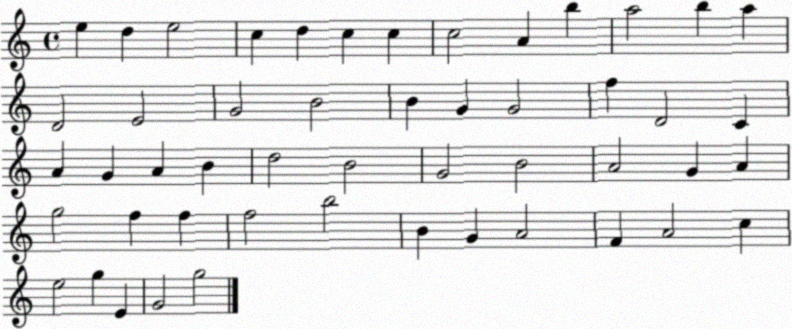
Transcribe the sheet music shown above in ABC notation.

X:1
T:
M:C
L:1/8
K:C
e2 d2 e4 | c2 d2 c2 c2 | c4 A2 b2 | a4 b2 a2 |
D4 E4 | G4 B4 | B2 G2 G4 | f2 D4 C2 |
A2 G2 A2 B2 | d4 B4 | G4 B4 | A4 G2 A2 |
g4 f2 f2 | f4 b4 | B2 G2 A4 | F2 A4 c2 |
e4 g2 E2 | G4 g4 |]